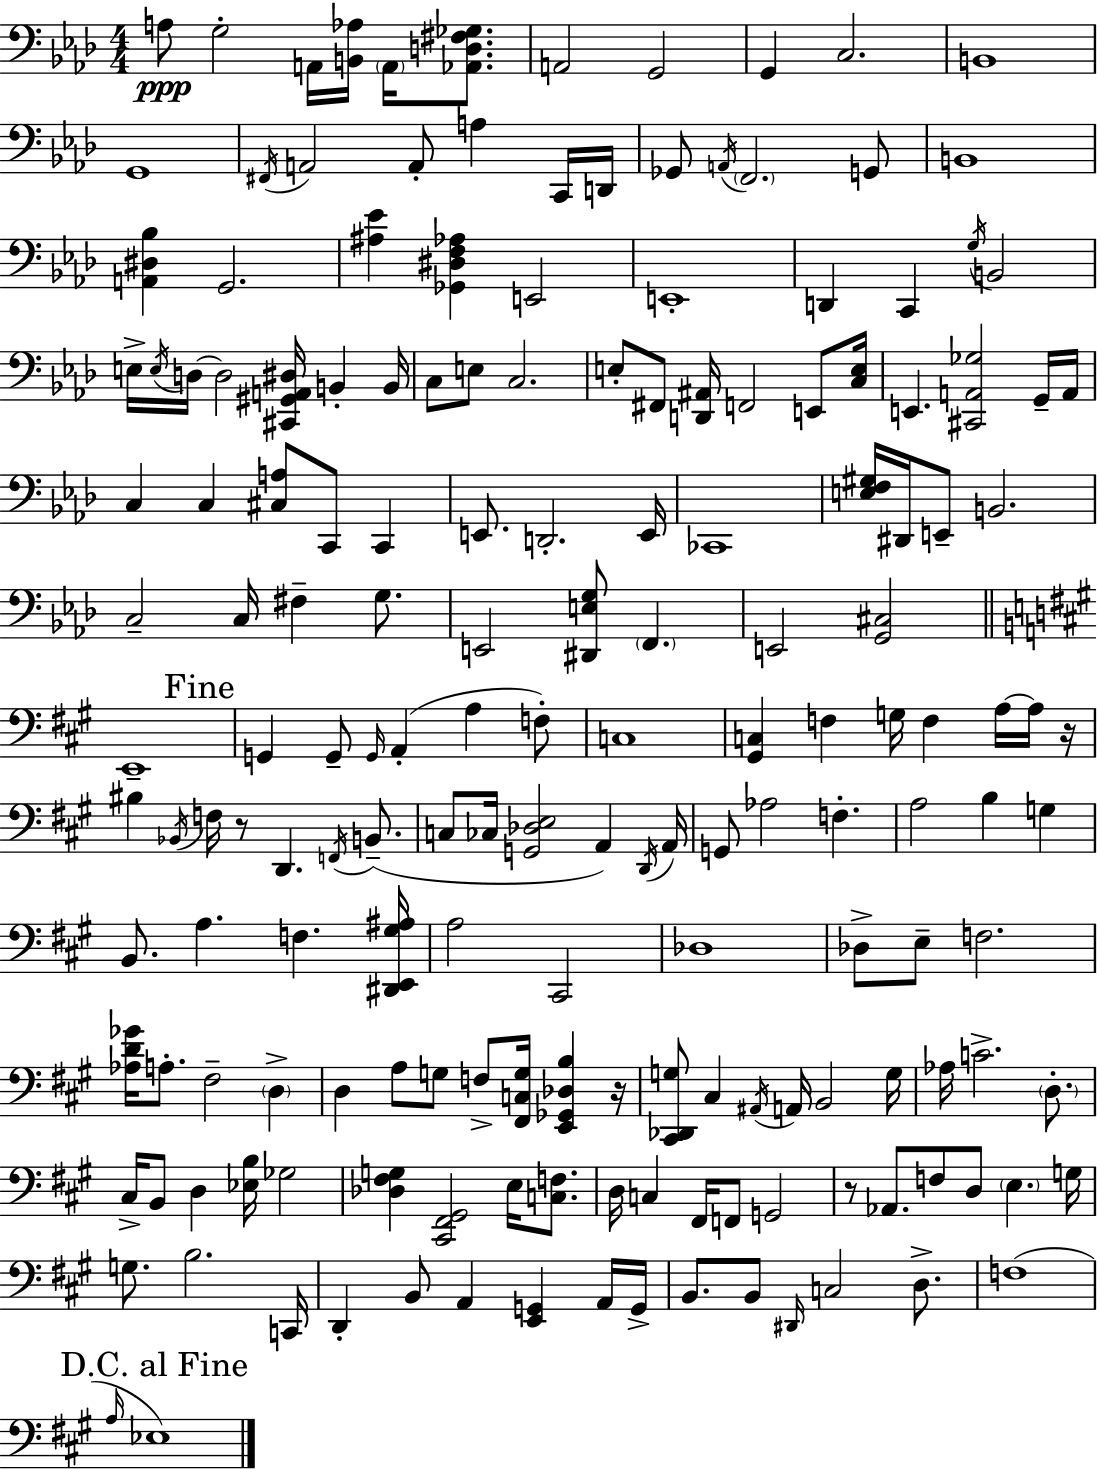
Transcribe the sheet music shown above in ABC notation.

X:1
T:
M:4/4
L:1/8
K:Ab clef=bass
!ppp!=A, .G,4 =A,,/2 [=B,,_A,]/2 =A,,/2 [_A,,=D,^F,_G,]3/2 | =A,,4 G,,4 | G,,2 C,6 | =B,,8 |
G,,8 | {/^F,,/2} =A,,4 .=A,, =A,2 C,,/2 =D,,/2 | _G,, {/=A,,/2} F,,6 =G,, | =B,,8 |
[=A,,^D,B,]2 G,,6 | [^A,E]2 [_G,,^D,F,_A,]2 =E,,4 | .=E,,8 | =D,,2 C,,2 {/G,/2} =B,,4 |
!accent!=E,/2 {/=E,/2} =D,/2- =D,4 [^C,,^G,,=A,,^D,]/2 .=B,,2 =B,,/2 | C, =E, C,6 | .=E, ^F,, [=D,,^A,,]/2 =F,,4 =E,, [C,=E,]/2 | =E,,3 [^C,,=A,,_G,]4 !tenuto!=G,,/2 =A,,/2 |
C,2 C,2 [^C,=A,] =C,, =C,,2 | =E,,3/2 .=D,,6 =E,,/2 | _C,,8 | [=E,F,^G,]/2 ^D,,/2 !tenuto!=E,, =B,,6 |
!tenuto!C,4 C,/2 !tenuto!^F,2 G,3/2 | =E,,4 [^D,,=E,G,] F,,3 | =E,,4 [G,,^C,]4 ||
K:A clef=bass
!tenuto!E,,8 "^Fine"| =G,,2 !tenuto!=G,, {=G,,/2} (.A,,2 A,2 .=F,) | =C,8 | [G,,=C,]2 =F,2 =G,/2 =F,2 A,/2- A,/2 z/2 |
^B,2 {/_B,,/2} =F,/2 z D,,3 {/=F,,/2} (!tenuto!=B,,3/2 | =C, _C,/2 [=G,,_D,E,]4 A,,2) {/=D,,/2} A,,/2 | =G,, _A,4 .=F,3 | A,4 B,2 =G,2 |
B,,3/2 A,3 =F,3 [^D,,E,,G,^A,]/2 | A,4 C,,4 | _D,8 | !accent!_D, !tenuto!E, =F,6 |
[_A,D_G]/2 .=A,3/2 !tenuto!F,4 !accent!D,2 | D,2 A, =G, !accent!=F, [^F,,=C,=G,]/2 [E,,_G,,_D,B,]2 z/2 | [C,,_D,,=G,] C,2 {/^A,,/2} =A,,/2 B,,4 =G,/2 | _A,/2 !accent!=C6 .D,3/2 |
!accent!C,/2 B,, D,2 [_E,B,]/2 _G,4 | [_D,F,=G,]2 [C,,F,,^G,,]4 E,/2 [=C,=F,]3/2 | D,/2 =C,2 F,,/2 =F,, =G,,4 | z _A,,3/2 =F, D, E,3 =G,/2 |
=G,3/2 B,6 =C,,/2 | .D,,2 B,, A,,2 [E,,=G,,]2 A,,/2 !accent!=G,,/2 | B,,3/2 B,, {^D,,/2} =C,4 !accent!=D,3/2 | (=F,8 |
{A,/2} _E,8) "^D.C. al Fine"|]